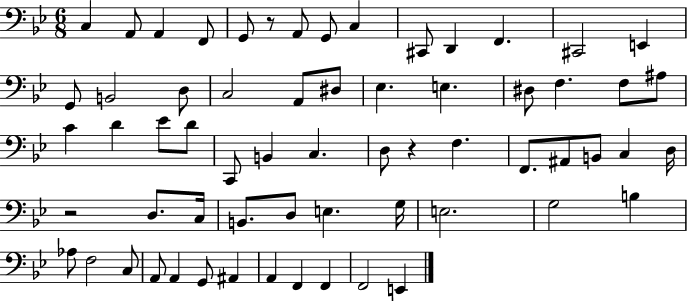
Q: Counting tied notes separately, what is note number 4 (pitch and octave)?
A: F2